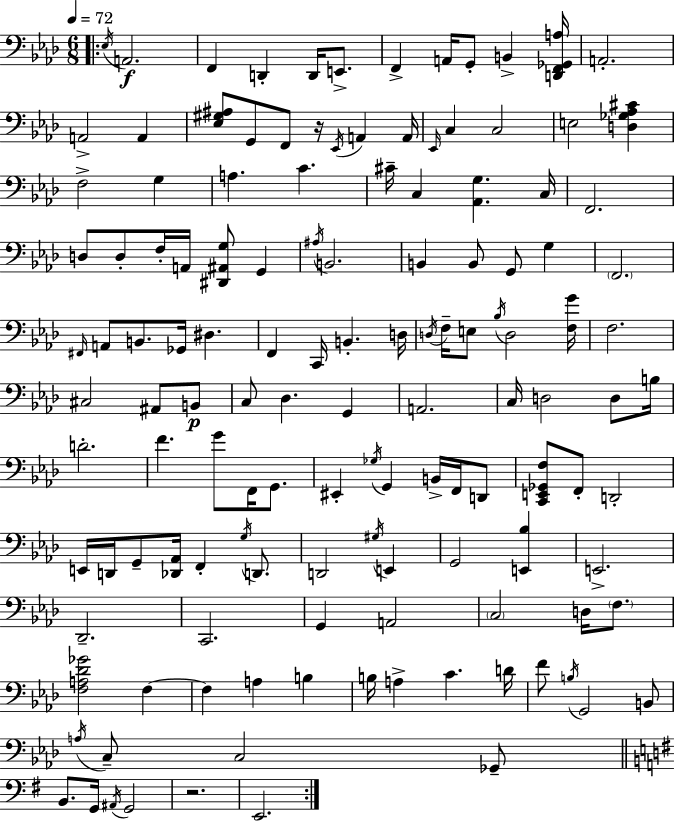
{Eb3/s} A2/h. F2/q D2/q D2/s E2/e. F2/q A2/s G2/e B2/q [D2,F2,Gb2,A3]/s A2/h. A2/h A2/q [Eb3,G#3,A#3]/e G2/e F2/e R/s {Eb2/s} A2/q A2/s {Eb2/s} C3/q C3/h E3/h [D3,Gb3,Ab3,C#4]/q F3/h G3/q A3/q. C4/q. C#4/s C3/q [Ab2,G3]/q. C3/s F2/h. D3/e D3/e F3/s A2/s [D#2,A#2,G3]/e G2/q {A#3/s} B2/h. B2/q B2/e G2/e G3/q F2/h. {F#2/s} A2/e B2/e. Gb2/s D#3/q. F2/q C2/s B2/q. D3/s {D3/s} F3/s E3/e {Bb3/s} D3/h [F3,G4]/s F3/h. C#3/h A#2/e B2/e C3/e Db3/q. G2/q A2/h. C3/s D3/h D3/e B3/s D4/h. F4/q. G4/e F2/s G2/e. E#2/q {Gb3/s} G2/q B2/s F2/s D2/e [C2,E2,Gb2,F3]/e F2/e D2/h E2/s D2/s G2/e [Db2,Ab2]/s F2/q {G3/s} D2/e. D2/h {G#3/s} E2/q G2/h [E2,Bb3]/q E2/h. Db2/h. C2/h. G2/q A2/h C3/h D3/s F3/e. [F3,A3,Db4,Gb4]/h F3/q F3/q A3/q B3/q B3/s A3/q C4/q. D4/s F4/e {B3/s} G2/h B2/e {A3/s} C3/e C3/h Gb2/e B2/e. G2/s {A#2/s} G2/h R/h. E2/h.